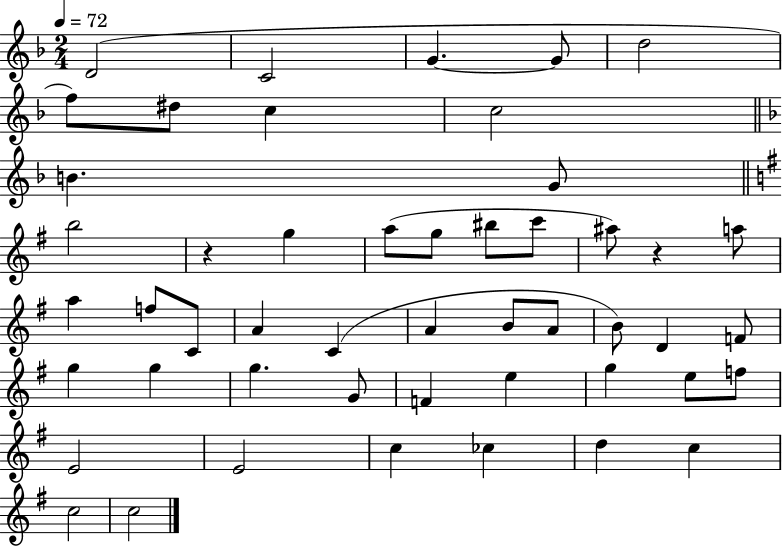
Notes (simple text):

D4/h C4/h G4/q. G4/e D5/h F5/e D#5/e C5/q C5/h B4/q. G4/e B5/h R/q G5/q A5/e G5/e B#5/e C6/e A#5/e R/q A5/e A5/q F5/e C4/e A4/q C4/q A4/q B4/e A4/e B4/e D4/q F4/e G5/q G5/q G5/q. G4/e F4/q E5/q G5/q E5/e F5/e E4/h E4/h C5/q Cb5/q D5/q C5/q C5/h C5/h